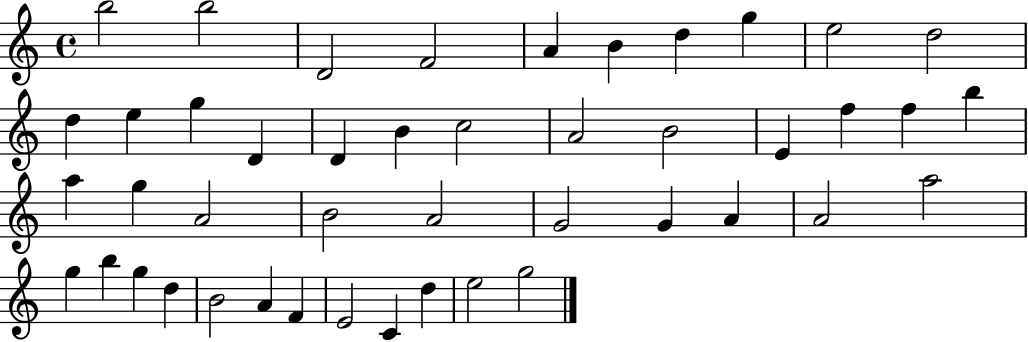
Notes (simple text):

B5/h B5/h D4/h F4/h A4/q B4/q D5/q G5/q E5/h D5/h D5/q E5/q G5/q D4/q D4/q B4/q C5/h A4/h B4/h E4/q F5/q F5/q B5/q A5/q G5/q A4/h B4/h A4/h G4/h G4/q A4/q A4/h A5/h G5/q B5/q G5/q D5/q B4/h A4/q F4/q E4/h C4/q D5/q E5/h G5/h